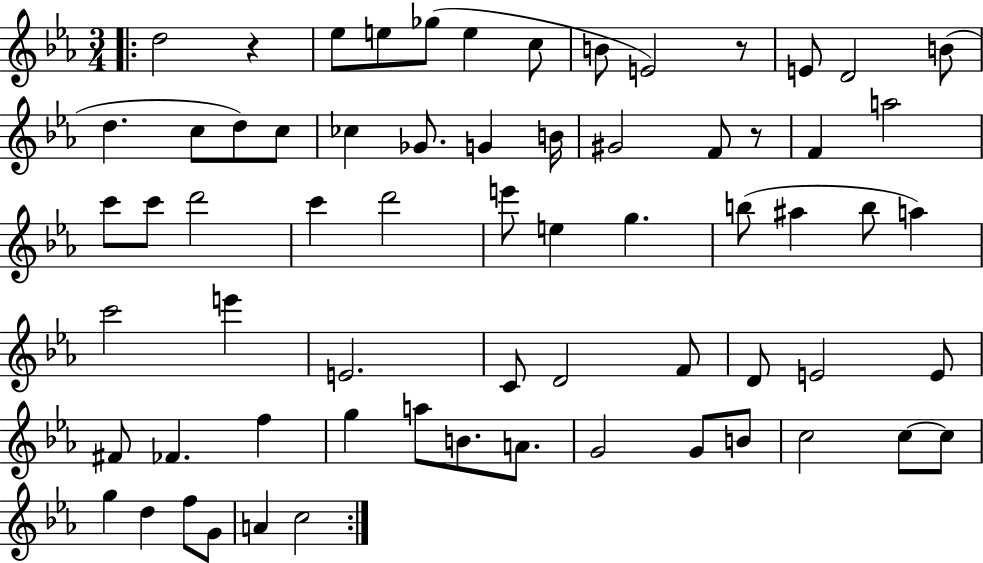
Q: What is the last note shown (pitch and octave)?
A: C5